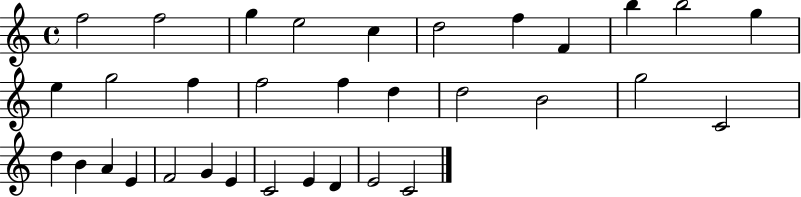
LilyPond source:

{
  \clef treble
  \time 4/4
  \defaultTimeSignature
  \key c \major
  f''2 f''2 | g''4 e''2 c''4 | d''2 f''4 f'4 | b''4 b''2 g''4 | \break e''4 g''2 f''4 | f''2 f''4 d''4 | d''2 b'2 | g''2 c'2 | \break d''4 b'4 a'4 e'4 | f'2 g'4 e'4 | c'2 e'4 d'4 | e'2 c'2 | \break \bar "|."
}